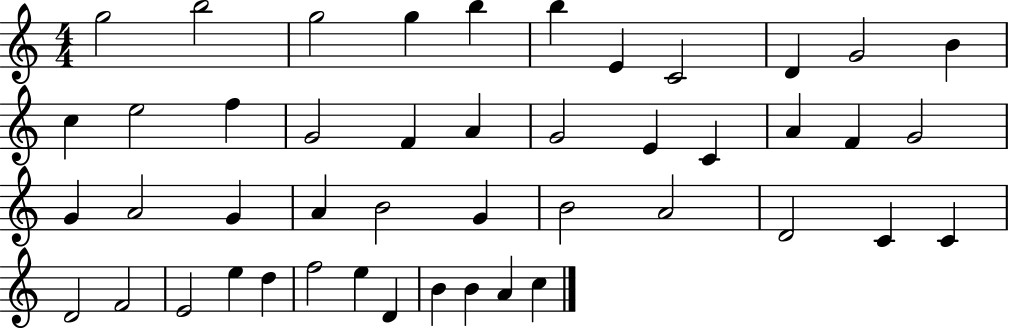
G5/h B5/h G5/h G5/q B5/q B5/q E4/q C4/h D4/q G4/h B4/q C5/q E5/h F5/q G4/h F4/q A4/q G4/h E4/q C4/q A4/q F4/q G4/h G4/q A4/h G4/q A4/q B4/h G4/q B4/h A4/h D4/h C4/q C4/q D4/h F4/h E4/h E5/q D5/q F5/h E5/q D4/q B4/q B4/q A4/q C5/q